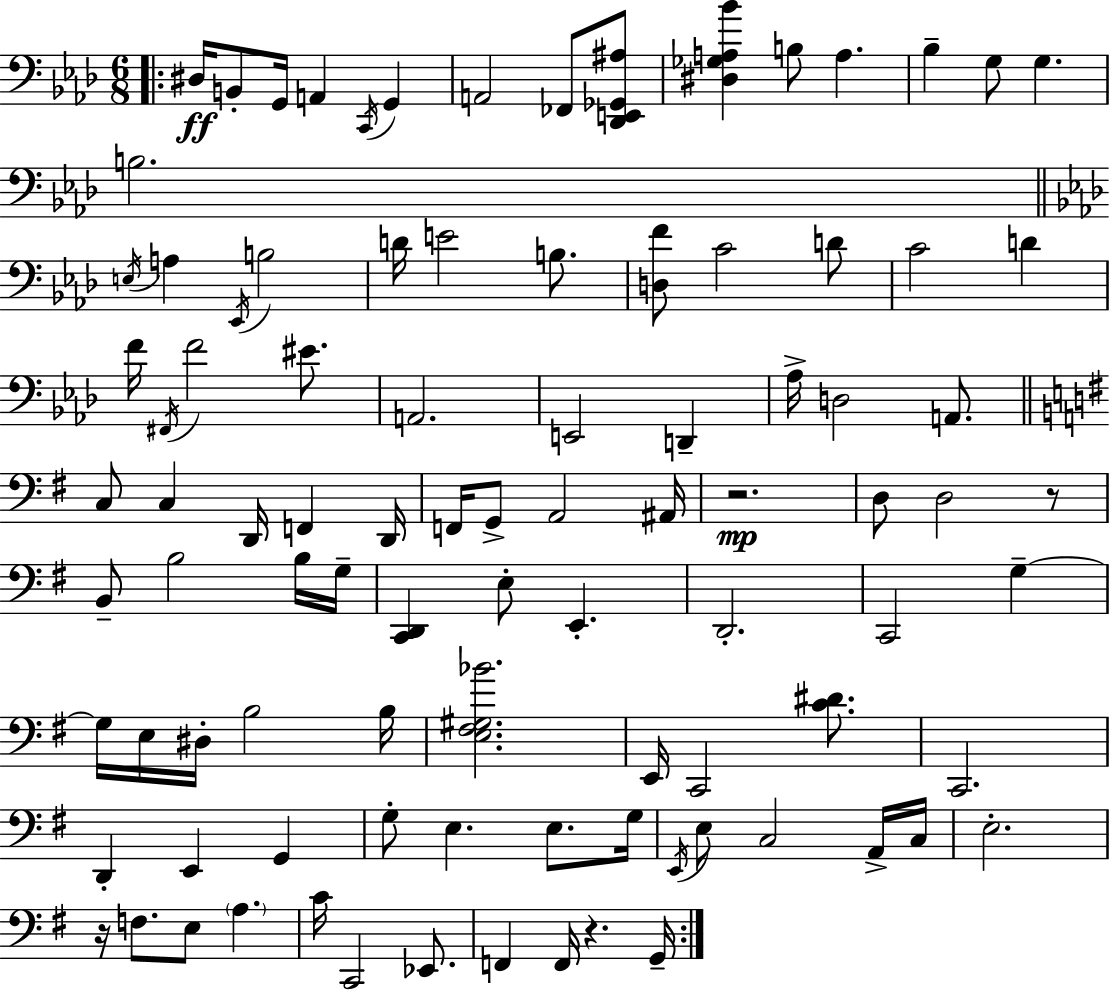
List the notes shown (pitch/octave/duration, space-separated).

D#3/s B2/e G2/s A2/q {C2/s} G2/q A2/h Fb2/e [Db2,E2,Gb2,A#3]/e [D#3,Gb3,A3,Bb4]/q B3/e A3/q. Bb3/q G3/e G3/q. B3/h. {E3/s} A3/q {Eb2/s} B3/h D4/s E4/h B3/e. [D3,F4]/e C4/h D4/e C4/h D4/q F4/s {F#2/s} F4/h E#4/e. A2/h. E2/h D2/q Ab3/s D3/h A2/e. C3/e C3/q D2/s F2/q D2/s F2/s G2/e A2/h A#2/s R/h. D3/e D3/h R/e B2/e B3/h B3/s G3/s [C2,D2]/q E3/e E2/q. D2/h. C2/h G3/q G3/s E3/s D#3/s B3/h B3/s [E3,F#3,G#3,Bb4]/h. E2/s C2/h [C4,D#4]/e. C2/h. D2/q E2/q G2/q G3/e E3/q. E3/e. G3/s {E2/s} E3/e C3/h A2/s C3/s E3/h. R/s F3/e. E3/e A3/q. C4/s C2/h Eb2/e. F2/q F2/s R/q. G2/s